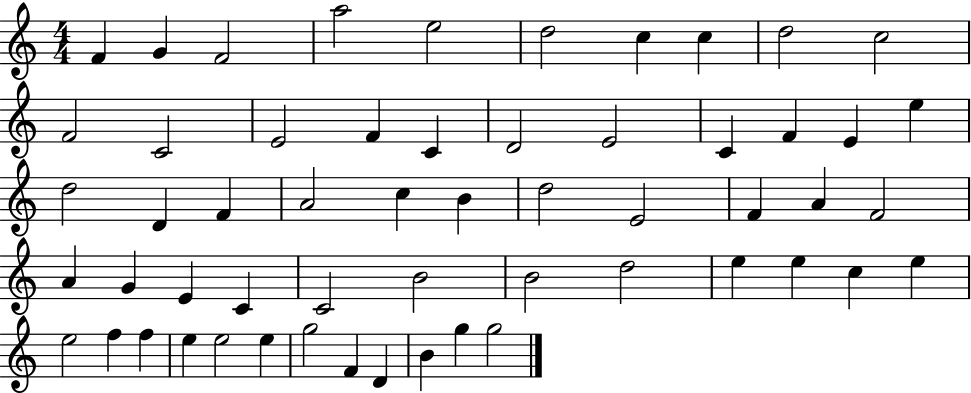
F4/q G4/q F4/h A5/h E5/h D5/h C5/q C5/q D5/h C5/h F4/h C4/h E4/h F4/q C4/q D4/h E4/h C4/q F4/q E4/q E5/q D5/h D4/q F4/q A4/h C5/q B4/q D5/h E4/h F4/q A4/q F4/h A4/q G4/q E4/q C4/q C4/h B4/h B4/h D5/h E5/q E5/q C5/q E5/q E5/h F5/q F5/q E5/q E5/h E5/q G5/h F4/q D4/q B4/q G5/q G5/h